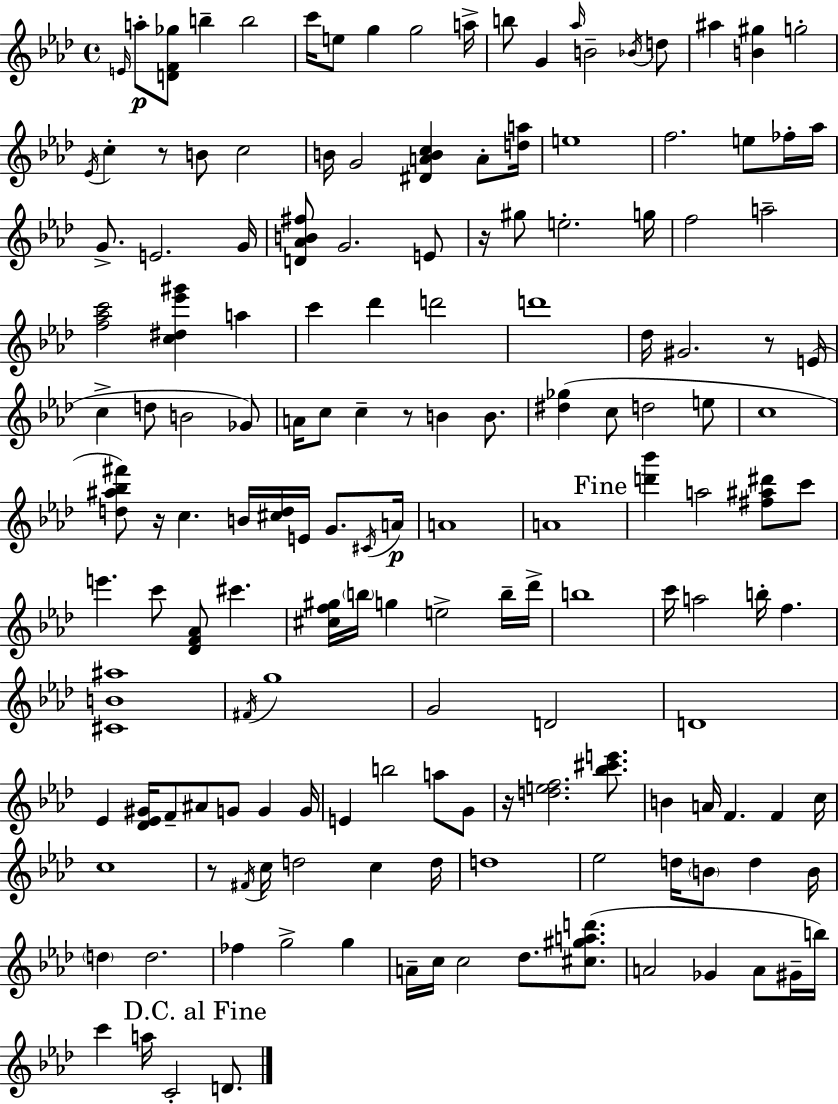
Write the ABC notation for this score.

X:1
T:
M:C
L:1/8
K:Fm
{=E/2} !p!.=a [=DF_g] !tenuto!=b2 =b4 | c'/2 =e g2 g4 !accent!=a/2 | =b G2 {a/2} !tenuto!=B4 {/_B/2} =d | ^a2 [=B^g]2 .=g4 |
{/E/2} .c2 z =B c4 | =B/2 G4 [^D=A=Bc]2 .=A [=d=a]/2 | =e8 | f6 =e ._f/2 a/2 |
!accent!G3/2 =E6 G/2 | [=DA=B^f] G6 =E | z/2 ^g .=e6 =g/2 | f4 !tenuto!=a4 |
[fac']4 [c^de'^g']2 =a2 | c'2 d'2 =d'4 | =d'8 | d/2 ^G6 z (=E/2 |
!accent!c2 =d =B4 _G) | =A/2 c !tenuto!c2 z =B2 =B3/2 | ([^d_g]2 c =d4 =e | c8 |
[=d^ab^f']) z/2 c3 =B/2 [^c=d]/2 =E/2 G3/2 {/^C/2} !p!=A/2 | =A8 | =A8 "^Fine"| [=d'b']2 =a4 [^f^a^d'] c' |
=e'3 c' [DFA] ^c'3 | [^cf^g]/2 =b/2 =g2 !accent!=e4 !tenuto!=b/2 !accent!d'/2 | =b8 | c'/2 =a4 .=b/2 f3 |
[^C=B^a]8 | {/^F/2} g8 | G4 =D4 | =D8 |
E2 [DE^G]/2 !tenuto!F ^A =G =G2 =G/2 | =E2 =b4 =a G | z/2 [=d=ef]6 [b^c'=e']3/2 | =B2 =A/2 F3 F2 c/2 |
c8 | z {/^F/2} c/2 =d4 c2 =d/2 | =d8 | e4 =d/2 =B =d2 =B/2 |
=d2 =d6 | _f2 !accent!g4 g2 | !tenuto!=A/2 c/2 c4 d3/2 ([^c^g=a=d']3/2 | =A4 _G2 =A !tenuto!^G/2 =b/2) |
c'2 =a/2 .C4 =D3/2 "^D.C. al Fine"|]